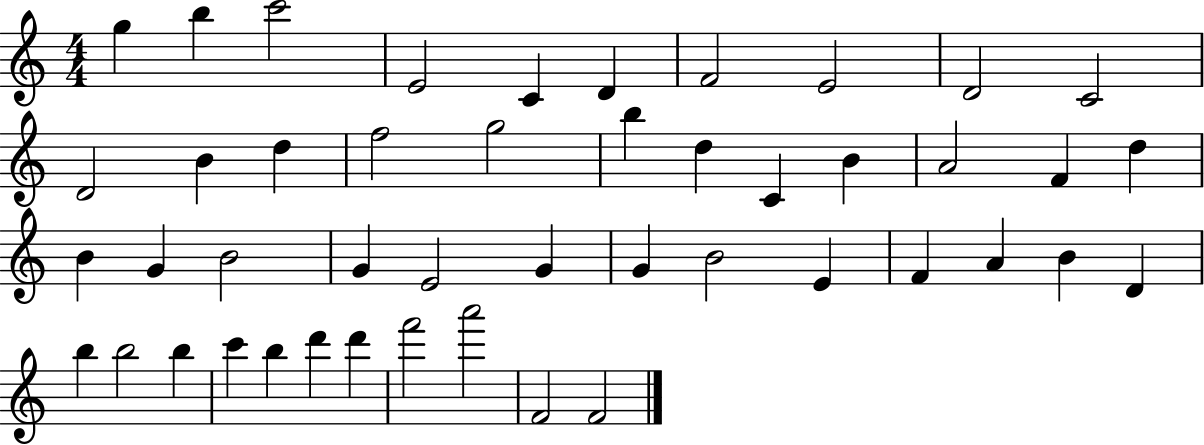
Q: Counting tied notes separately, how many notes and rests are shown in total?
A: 46